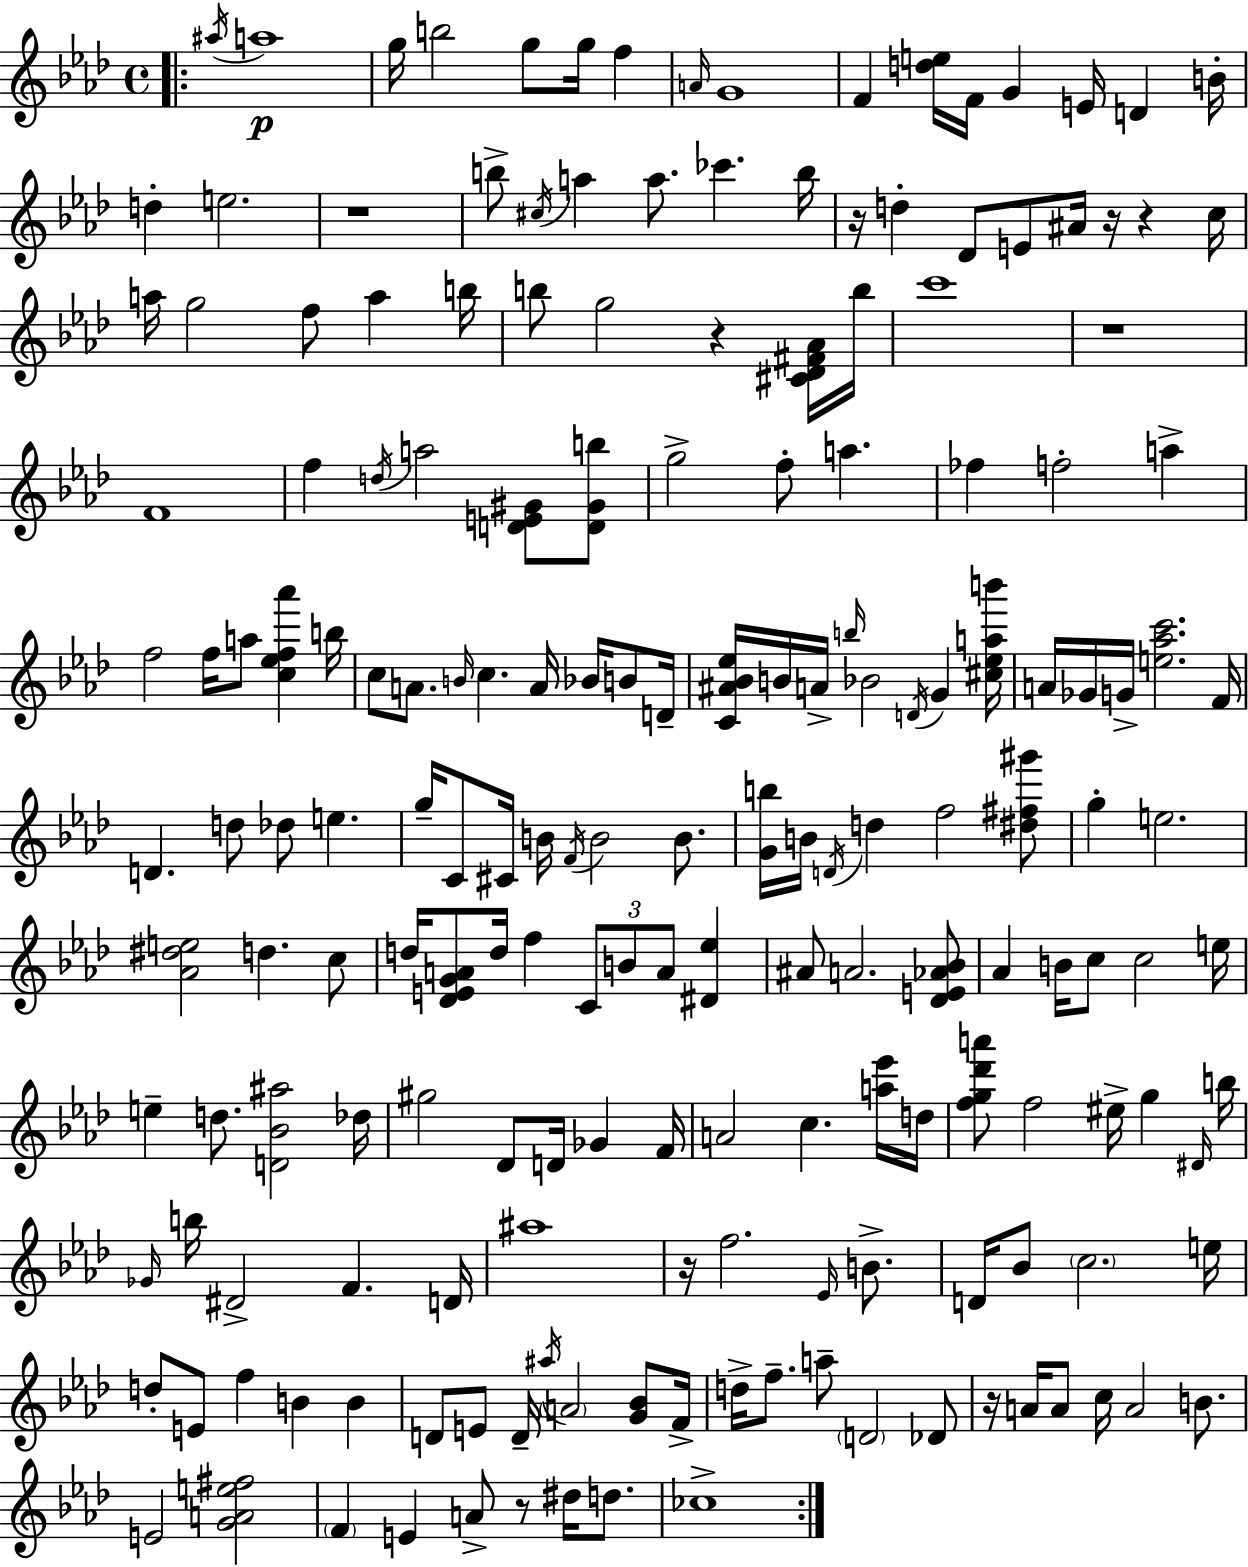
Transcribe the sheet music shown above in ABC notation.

X:1
T:
M:C
L:1/8
K:Ab
|: {/^a/2} !p!=a8 | g/2 =b4 g g/2 f2 | {=A/2} G8 | F2 [=d=e]/2 F/2 G2 =E/2 =D2 .=B/2 |
.=d2 =e6 | z8 | !accent!=b {/^c/2} =a2 =a3/2 _c'3 =b/2 | z/2 .=d2 _D =E ^A/2 z/2 z2 c/2 |
=a/2 g4 f =a2 =b/2 | =b g4 z2 [^CD^FA]/2 =b/2 | c'8 | z8 |
F8 | f2 {/=d/2} =a4 [=D=E^G] [=D^G=b] | !accent!g4 .f =a3 | _f2 .=f4 !accent!=a2 |
f4 f/2 =a [cef_a']2 =b/2 | c =A3/2 {=B/2} c3 =A/2 _B/2 =B !tenuto!=D/2 | [C^ABe]/2 =B/2 !accent!=A/2 {=b/2} _B4 {/=D/2} G2 [^ce=a=b']/2 | =A/2 _G/2 !accent!=G/2 [=e_ac']6 F/2 |
=D3 =d _d =e3 | !tenuto!g/2 C ^C/2 =B/2 {/F/2} =B4 =B3/2 | [G=b]/2 =B/2 {/=D/2} =d2 f4 [^d^f^g'] | .g2 =e6 |
[A^d=e]4 =d3 c | =d/2 [_D=EG=A] =d/2 f2 (3C =B =A [^D_e]2 | ^A =A6 [D=E_AB] | A2 =B/2 c c4 =e/2 |
!tenuto!=e2 =d3/2 [=DB^a]4 _d/2 | ^g4 D =D/2 _G2 F/2 | =A4 c3 [=ae']/2 =d/2 | [fgd'=a'] f4 !accent!^e/2 g2 {^D/2} =b/2 |
{_G/2} =b/2 !accent!^D4 F3 =D/2 | ^a8 | z/2 f6 {E/2} !accent!=B3/2 | =D/2 B c6 =e/2 |
.=d =E f2 =B2 =B2 | =D =E !tenuto!=D/2 {/^a/2} =A4 [GB] !accent!F/2 | !accent!=d/2 !tenuto!f3/2 !tenuto!=a =D4 _D | z/2 =A/2 =A c/2 =A4 =B3/2 |
=E4 [G=A=e^f]4 | F2 =E2 !accent!=A z ^d/2 =d3/2 | !accent!_c8 :|